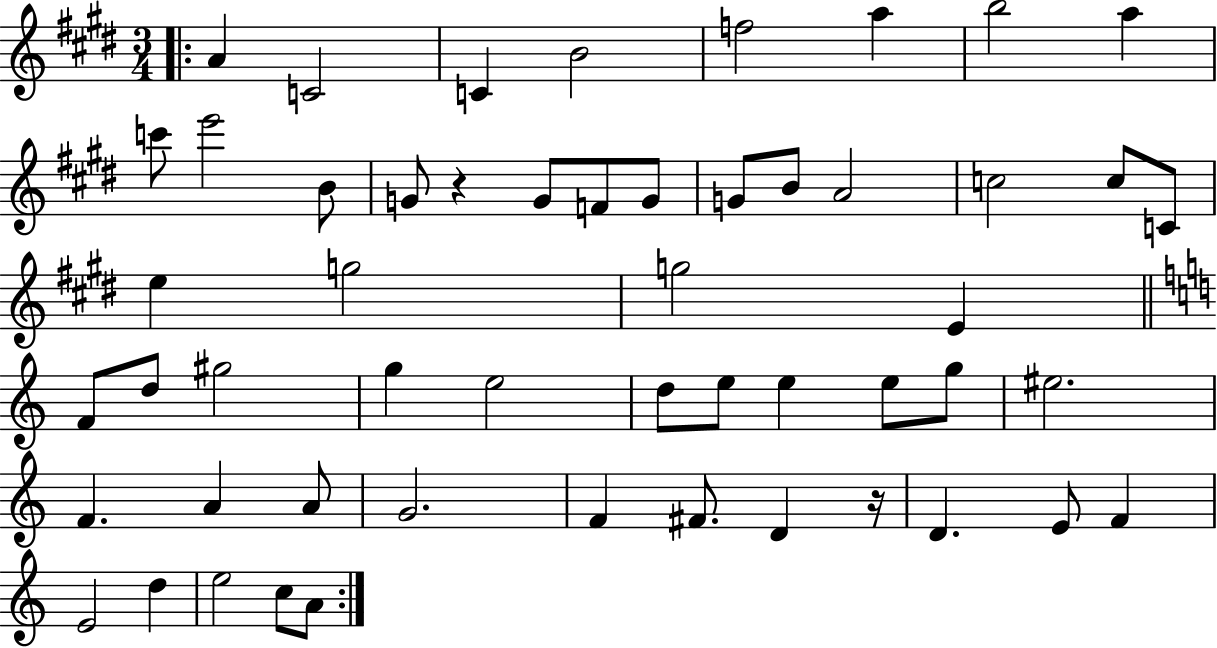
{
  \clef treble
  \numericTimeSignature
  \time 3/4
  \key e \major
  \repeat volta 2 { \bar ".|:" a'4 c'2 | c'4 b'2 | f''2 a''4 | b''2 a''4 | \break c'''8 e'''2 b'8 | g'8 r4 g'8 f'8 g'8 | g'8 b'8 a'2 | c''2 c''8 c'8 | \break e''4 g''2 | g''2 e'4 | \bar "||" \break \key c \major f'8 d''8 gis''2 | g''4 e''2 | d''8 e''8 e''4 e''8 g''8 | eis''2. | \break f'4. a'4 a'8 | g'2. | f'4 fis'8. d'4 r16 | d'4. e'8 f'4 | \break e'2 d''4 | e''2 c''8 a'8 | }
}